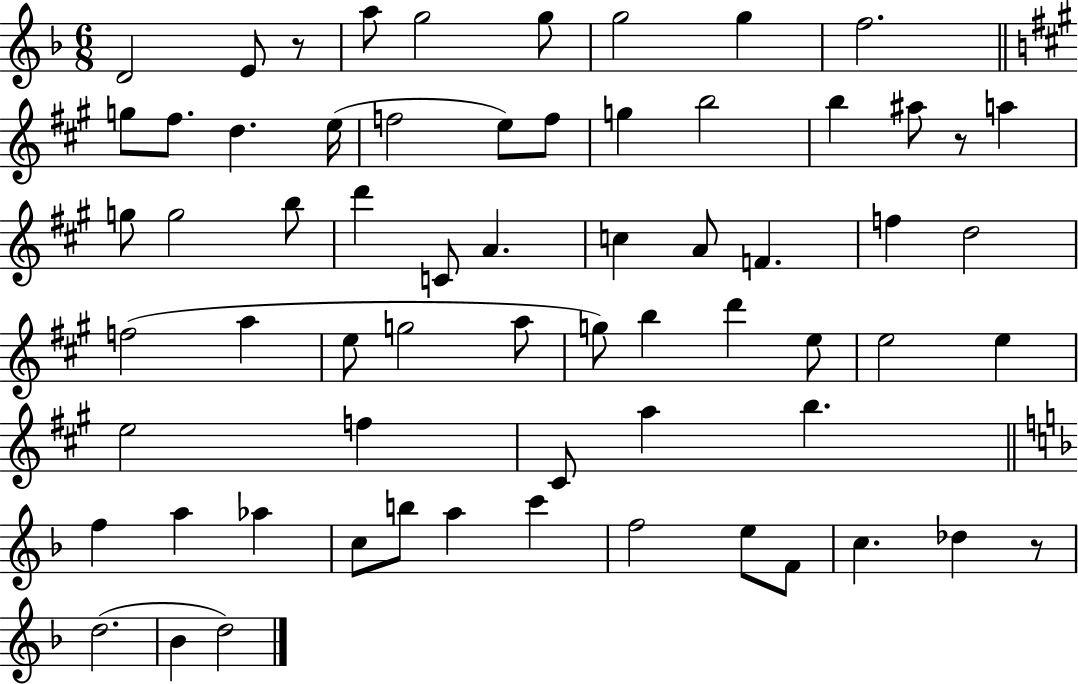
D4/h E4/e R/e A5/e G5/h G5/e G5/h G5/q F5/h. G5/e F#5/e. D5/q. E5/s F5/h E5/e F5/e G5/q B5/h B5/q A#5/e R/e A5/q G5/e G5/h B5/e D6/q C4/e A4/q. C5/q A4/e F4/q. F5/q D5/h F5/h A5/q E5/e G5/h A5/e G5/e B5/q D6/q E5/e E5/h E5/q E5/h F5/q C#4/e A5/q B5/q. F5/q A5/q Ab5/q C5/e B5/e A5/q C6/q F5/h E5/e F4/e C5/q. Db5/q R/e D5/h. Bb4/q D5/h